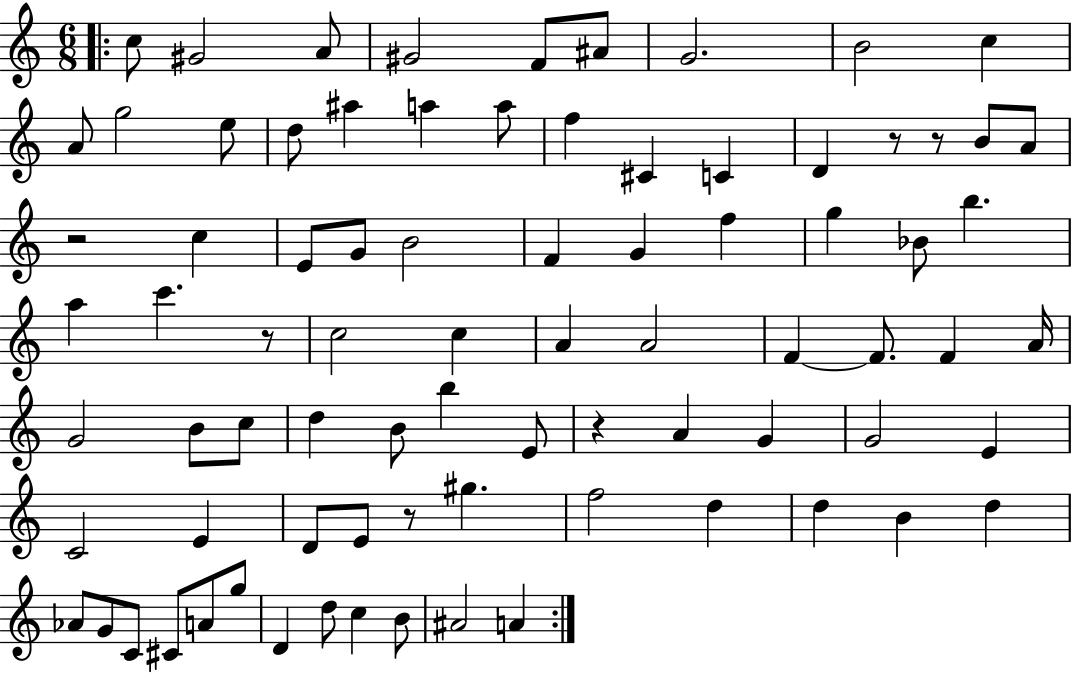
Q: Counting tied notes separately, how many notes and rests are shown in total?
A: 81